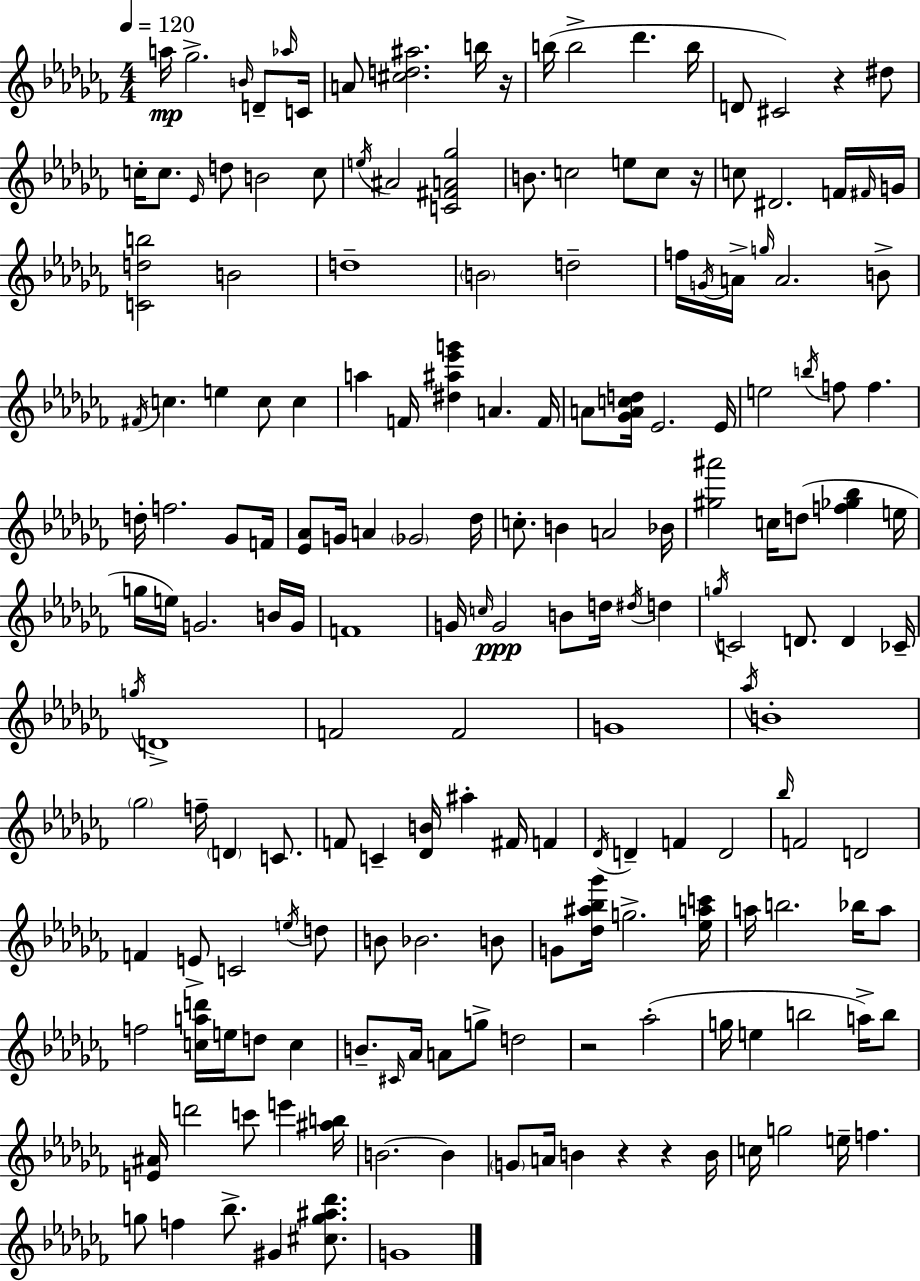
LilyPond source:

{
  \clef treble
  \numericTimeSignature
  \time 4/4
  \key aes \minor
  \tempo 4 = 120
  a''16\mp ges''2.-> \grace { b'16 } d'8-- \grace { aes''16 } c'16 | a'8 <cis'' d'' ais''>2. b''16 r16 | b''16( b''2-> des'''4. b''16 | d'8 cis'2) r4 dis''8 | \break c''16-. c''8. \grace { ees'16 } d''8 b'2 c''8 | \acciaccatura { e''16 } ais'2 <c' fis' a' ges''>2 | b'8. c''2 e''8 c''8 r16 | c''8 dis'2. f'16 \grace { fis'16 } g'16 | \break <c' d'' b''>2 b'2 | d''1-- | \parenthesize b'2 d''2-- | f''16 \acciaccatura { g'16 } a'16-> \grace { g''16 } a'2. b'8-> | \break \acciaccatura { fis'16 } c''4. e''4 c''8 c''4 | a''4 f'16 <dis'' ais'' ees''' g'''>4 a'4. f'16 | a'8 <ges' a' c'' d''>16 ees'2. ees'16 | e''2 \acciaccatura { b''16 } f''8 f''4. | \break d''16-. f''2. ges'8 f'16 | <ees' aes'>8 g'16 a'4 \parenthesize ges'2 des''16 | c''8.-. b'4 a'2 bes'16 | <gis'' ais'''>2 c''16 d''8( <f'' ges'' bes''>4 e''16 | \break g''16 e''16) g'2. b'16 g'16 | f'1 | g'16 \grace { c''16 }\ppp g'2 b'8 d''16 \acciaccatura { dis''16 } d''4 | \acciaccatura { g''16 } c'2 d'8. d'4 ces'16-- | \break \acciaccatura { g''16 } d'1-> | f'2 f'2 | g'1 | \acciaccatura { aes''16 } b'1-. | \break \parenthesize ges''2 f''16-- \parenthesize d'4 c'8. | f'8 c'4-- <des' b'>16 ais''4-. fis'16 f'4 | \acciaccatura { des'16 } d'4-- f'4 d'2 | \grace { bes''16 } f'2 d'2 | \break f'4 e'8-> c'2 \acciaccatura { e''16 } d''8 | b'8 bes'2. b'8 | g'8 <des'' ais'' bes'' ges'''>16 g''2.-> <ees'' a'' c'''>16 | a''16 b''2. bes''16 a''8 | \break f''2 <c'' a'' d'''>16 e''16 d''8 c''4 | b'8.-- \grace { cis'16 } aes'16 a'8 g''8-> d''2 | r2 aes''2-.( | g''16 e''4 b''2 a''16->) b''8 | \break <e' ais'>16 d'''2 c'''8 e'''4 <ais'' b''>16 | b'2.~ b'4 | \parenthesize g'8 a'16 b'4 r4 r4 b'16 | c''16 g''2 e''16-- f''4. | \break g''8 f''4 bes''8.-> gis'4 <cis'' g'' ais'' des'''>8. | g'1 | \bar "|."
}